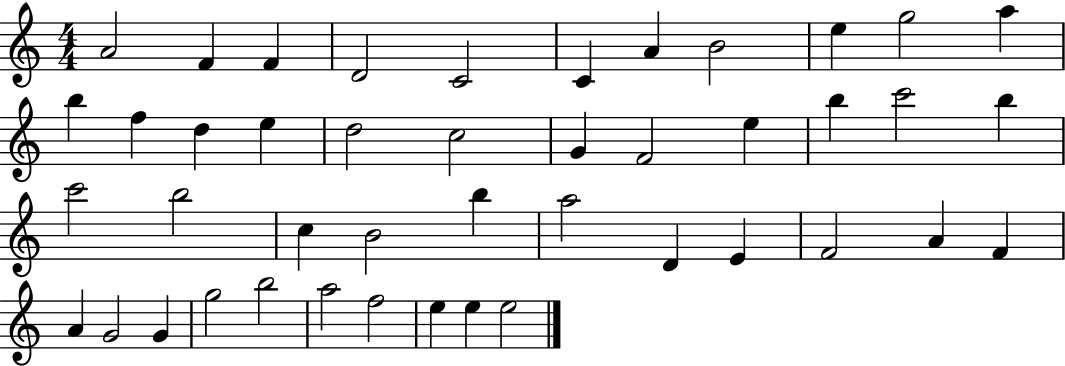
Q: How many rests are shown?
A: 0